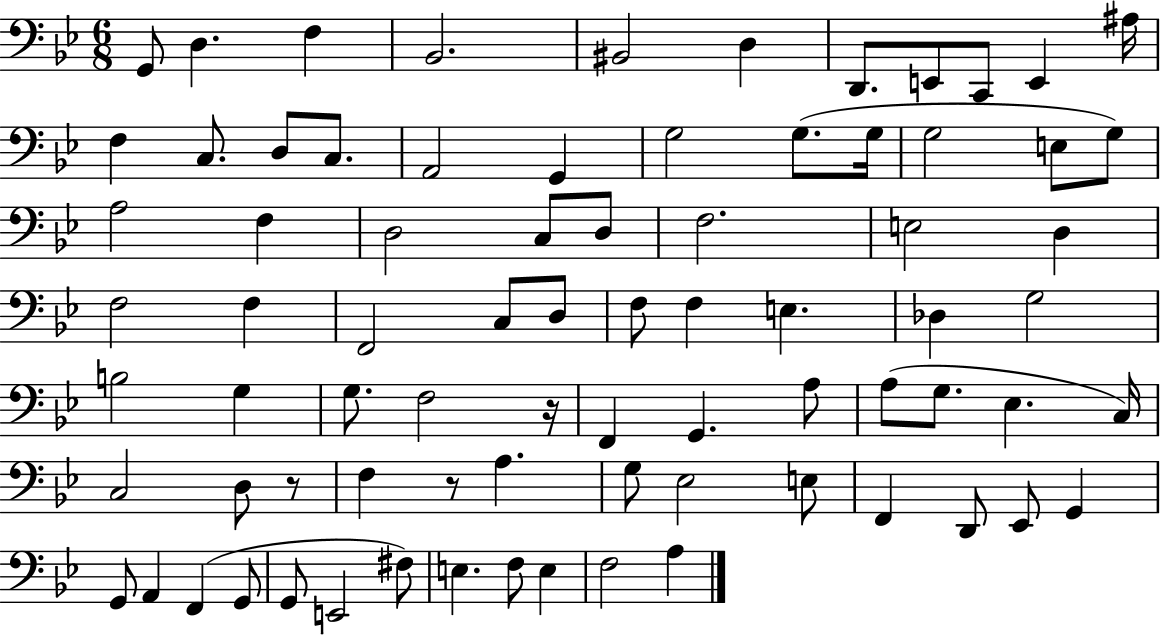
{
  \clef bass
  \numericTimeSignature
  \time 6/8
  \key bes \major
  g,8 d4. f4 | bes,2. | bis,2 d4 | d,8. e,8 c,8 e,4 ais16 | \break f4 c8. d8 c8. | a,2 g,4 | g2 g8.( g16 | g2 e8 g8) | \break a2 f4 | d2 c8 d8 | f2. | e2 d4 | \break f2 f4 | f,2 c8 d8 | f8 f4 e4. | des4 g2 | \break b2 g4 | g8. f2 r16 | f,4 g,4. a8 | a8( g8. ees4. c16) | \break c2 d8 r8 | f4 r8 a4. | g8 ees2 e8 | f,4 d,8 ees,8 g,4 | \break g,8 a,4 f,4( g,8 | g,8 e,2 fis8) | e4. f8 e4 | f2 a4 | \break \bar "|."
}